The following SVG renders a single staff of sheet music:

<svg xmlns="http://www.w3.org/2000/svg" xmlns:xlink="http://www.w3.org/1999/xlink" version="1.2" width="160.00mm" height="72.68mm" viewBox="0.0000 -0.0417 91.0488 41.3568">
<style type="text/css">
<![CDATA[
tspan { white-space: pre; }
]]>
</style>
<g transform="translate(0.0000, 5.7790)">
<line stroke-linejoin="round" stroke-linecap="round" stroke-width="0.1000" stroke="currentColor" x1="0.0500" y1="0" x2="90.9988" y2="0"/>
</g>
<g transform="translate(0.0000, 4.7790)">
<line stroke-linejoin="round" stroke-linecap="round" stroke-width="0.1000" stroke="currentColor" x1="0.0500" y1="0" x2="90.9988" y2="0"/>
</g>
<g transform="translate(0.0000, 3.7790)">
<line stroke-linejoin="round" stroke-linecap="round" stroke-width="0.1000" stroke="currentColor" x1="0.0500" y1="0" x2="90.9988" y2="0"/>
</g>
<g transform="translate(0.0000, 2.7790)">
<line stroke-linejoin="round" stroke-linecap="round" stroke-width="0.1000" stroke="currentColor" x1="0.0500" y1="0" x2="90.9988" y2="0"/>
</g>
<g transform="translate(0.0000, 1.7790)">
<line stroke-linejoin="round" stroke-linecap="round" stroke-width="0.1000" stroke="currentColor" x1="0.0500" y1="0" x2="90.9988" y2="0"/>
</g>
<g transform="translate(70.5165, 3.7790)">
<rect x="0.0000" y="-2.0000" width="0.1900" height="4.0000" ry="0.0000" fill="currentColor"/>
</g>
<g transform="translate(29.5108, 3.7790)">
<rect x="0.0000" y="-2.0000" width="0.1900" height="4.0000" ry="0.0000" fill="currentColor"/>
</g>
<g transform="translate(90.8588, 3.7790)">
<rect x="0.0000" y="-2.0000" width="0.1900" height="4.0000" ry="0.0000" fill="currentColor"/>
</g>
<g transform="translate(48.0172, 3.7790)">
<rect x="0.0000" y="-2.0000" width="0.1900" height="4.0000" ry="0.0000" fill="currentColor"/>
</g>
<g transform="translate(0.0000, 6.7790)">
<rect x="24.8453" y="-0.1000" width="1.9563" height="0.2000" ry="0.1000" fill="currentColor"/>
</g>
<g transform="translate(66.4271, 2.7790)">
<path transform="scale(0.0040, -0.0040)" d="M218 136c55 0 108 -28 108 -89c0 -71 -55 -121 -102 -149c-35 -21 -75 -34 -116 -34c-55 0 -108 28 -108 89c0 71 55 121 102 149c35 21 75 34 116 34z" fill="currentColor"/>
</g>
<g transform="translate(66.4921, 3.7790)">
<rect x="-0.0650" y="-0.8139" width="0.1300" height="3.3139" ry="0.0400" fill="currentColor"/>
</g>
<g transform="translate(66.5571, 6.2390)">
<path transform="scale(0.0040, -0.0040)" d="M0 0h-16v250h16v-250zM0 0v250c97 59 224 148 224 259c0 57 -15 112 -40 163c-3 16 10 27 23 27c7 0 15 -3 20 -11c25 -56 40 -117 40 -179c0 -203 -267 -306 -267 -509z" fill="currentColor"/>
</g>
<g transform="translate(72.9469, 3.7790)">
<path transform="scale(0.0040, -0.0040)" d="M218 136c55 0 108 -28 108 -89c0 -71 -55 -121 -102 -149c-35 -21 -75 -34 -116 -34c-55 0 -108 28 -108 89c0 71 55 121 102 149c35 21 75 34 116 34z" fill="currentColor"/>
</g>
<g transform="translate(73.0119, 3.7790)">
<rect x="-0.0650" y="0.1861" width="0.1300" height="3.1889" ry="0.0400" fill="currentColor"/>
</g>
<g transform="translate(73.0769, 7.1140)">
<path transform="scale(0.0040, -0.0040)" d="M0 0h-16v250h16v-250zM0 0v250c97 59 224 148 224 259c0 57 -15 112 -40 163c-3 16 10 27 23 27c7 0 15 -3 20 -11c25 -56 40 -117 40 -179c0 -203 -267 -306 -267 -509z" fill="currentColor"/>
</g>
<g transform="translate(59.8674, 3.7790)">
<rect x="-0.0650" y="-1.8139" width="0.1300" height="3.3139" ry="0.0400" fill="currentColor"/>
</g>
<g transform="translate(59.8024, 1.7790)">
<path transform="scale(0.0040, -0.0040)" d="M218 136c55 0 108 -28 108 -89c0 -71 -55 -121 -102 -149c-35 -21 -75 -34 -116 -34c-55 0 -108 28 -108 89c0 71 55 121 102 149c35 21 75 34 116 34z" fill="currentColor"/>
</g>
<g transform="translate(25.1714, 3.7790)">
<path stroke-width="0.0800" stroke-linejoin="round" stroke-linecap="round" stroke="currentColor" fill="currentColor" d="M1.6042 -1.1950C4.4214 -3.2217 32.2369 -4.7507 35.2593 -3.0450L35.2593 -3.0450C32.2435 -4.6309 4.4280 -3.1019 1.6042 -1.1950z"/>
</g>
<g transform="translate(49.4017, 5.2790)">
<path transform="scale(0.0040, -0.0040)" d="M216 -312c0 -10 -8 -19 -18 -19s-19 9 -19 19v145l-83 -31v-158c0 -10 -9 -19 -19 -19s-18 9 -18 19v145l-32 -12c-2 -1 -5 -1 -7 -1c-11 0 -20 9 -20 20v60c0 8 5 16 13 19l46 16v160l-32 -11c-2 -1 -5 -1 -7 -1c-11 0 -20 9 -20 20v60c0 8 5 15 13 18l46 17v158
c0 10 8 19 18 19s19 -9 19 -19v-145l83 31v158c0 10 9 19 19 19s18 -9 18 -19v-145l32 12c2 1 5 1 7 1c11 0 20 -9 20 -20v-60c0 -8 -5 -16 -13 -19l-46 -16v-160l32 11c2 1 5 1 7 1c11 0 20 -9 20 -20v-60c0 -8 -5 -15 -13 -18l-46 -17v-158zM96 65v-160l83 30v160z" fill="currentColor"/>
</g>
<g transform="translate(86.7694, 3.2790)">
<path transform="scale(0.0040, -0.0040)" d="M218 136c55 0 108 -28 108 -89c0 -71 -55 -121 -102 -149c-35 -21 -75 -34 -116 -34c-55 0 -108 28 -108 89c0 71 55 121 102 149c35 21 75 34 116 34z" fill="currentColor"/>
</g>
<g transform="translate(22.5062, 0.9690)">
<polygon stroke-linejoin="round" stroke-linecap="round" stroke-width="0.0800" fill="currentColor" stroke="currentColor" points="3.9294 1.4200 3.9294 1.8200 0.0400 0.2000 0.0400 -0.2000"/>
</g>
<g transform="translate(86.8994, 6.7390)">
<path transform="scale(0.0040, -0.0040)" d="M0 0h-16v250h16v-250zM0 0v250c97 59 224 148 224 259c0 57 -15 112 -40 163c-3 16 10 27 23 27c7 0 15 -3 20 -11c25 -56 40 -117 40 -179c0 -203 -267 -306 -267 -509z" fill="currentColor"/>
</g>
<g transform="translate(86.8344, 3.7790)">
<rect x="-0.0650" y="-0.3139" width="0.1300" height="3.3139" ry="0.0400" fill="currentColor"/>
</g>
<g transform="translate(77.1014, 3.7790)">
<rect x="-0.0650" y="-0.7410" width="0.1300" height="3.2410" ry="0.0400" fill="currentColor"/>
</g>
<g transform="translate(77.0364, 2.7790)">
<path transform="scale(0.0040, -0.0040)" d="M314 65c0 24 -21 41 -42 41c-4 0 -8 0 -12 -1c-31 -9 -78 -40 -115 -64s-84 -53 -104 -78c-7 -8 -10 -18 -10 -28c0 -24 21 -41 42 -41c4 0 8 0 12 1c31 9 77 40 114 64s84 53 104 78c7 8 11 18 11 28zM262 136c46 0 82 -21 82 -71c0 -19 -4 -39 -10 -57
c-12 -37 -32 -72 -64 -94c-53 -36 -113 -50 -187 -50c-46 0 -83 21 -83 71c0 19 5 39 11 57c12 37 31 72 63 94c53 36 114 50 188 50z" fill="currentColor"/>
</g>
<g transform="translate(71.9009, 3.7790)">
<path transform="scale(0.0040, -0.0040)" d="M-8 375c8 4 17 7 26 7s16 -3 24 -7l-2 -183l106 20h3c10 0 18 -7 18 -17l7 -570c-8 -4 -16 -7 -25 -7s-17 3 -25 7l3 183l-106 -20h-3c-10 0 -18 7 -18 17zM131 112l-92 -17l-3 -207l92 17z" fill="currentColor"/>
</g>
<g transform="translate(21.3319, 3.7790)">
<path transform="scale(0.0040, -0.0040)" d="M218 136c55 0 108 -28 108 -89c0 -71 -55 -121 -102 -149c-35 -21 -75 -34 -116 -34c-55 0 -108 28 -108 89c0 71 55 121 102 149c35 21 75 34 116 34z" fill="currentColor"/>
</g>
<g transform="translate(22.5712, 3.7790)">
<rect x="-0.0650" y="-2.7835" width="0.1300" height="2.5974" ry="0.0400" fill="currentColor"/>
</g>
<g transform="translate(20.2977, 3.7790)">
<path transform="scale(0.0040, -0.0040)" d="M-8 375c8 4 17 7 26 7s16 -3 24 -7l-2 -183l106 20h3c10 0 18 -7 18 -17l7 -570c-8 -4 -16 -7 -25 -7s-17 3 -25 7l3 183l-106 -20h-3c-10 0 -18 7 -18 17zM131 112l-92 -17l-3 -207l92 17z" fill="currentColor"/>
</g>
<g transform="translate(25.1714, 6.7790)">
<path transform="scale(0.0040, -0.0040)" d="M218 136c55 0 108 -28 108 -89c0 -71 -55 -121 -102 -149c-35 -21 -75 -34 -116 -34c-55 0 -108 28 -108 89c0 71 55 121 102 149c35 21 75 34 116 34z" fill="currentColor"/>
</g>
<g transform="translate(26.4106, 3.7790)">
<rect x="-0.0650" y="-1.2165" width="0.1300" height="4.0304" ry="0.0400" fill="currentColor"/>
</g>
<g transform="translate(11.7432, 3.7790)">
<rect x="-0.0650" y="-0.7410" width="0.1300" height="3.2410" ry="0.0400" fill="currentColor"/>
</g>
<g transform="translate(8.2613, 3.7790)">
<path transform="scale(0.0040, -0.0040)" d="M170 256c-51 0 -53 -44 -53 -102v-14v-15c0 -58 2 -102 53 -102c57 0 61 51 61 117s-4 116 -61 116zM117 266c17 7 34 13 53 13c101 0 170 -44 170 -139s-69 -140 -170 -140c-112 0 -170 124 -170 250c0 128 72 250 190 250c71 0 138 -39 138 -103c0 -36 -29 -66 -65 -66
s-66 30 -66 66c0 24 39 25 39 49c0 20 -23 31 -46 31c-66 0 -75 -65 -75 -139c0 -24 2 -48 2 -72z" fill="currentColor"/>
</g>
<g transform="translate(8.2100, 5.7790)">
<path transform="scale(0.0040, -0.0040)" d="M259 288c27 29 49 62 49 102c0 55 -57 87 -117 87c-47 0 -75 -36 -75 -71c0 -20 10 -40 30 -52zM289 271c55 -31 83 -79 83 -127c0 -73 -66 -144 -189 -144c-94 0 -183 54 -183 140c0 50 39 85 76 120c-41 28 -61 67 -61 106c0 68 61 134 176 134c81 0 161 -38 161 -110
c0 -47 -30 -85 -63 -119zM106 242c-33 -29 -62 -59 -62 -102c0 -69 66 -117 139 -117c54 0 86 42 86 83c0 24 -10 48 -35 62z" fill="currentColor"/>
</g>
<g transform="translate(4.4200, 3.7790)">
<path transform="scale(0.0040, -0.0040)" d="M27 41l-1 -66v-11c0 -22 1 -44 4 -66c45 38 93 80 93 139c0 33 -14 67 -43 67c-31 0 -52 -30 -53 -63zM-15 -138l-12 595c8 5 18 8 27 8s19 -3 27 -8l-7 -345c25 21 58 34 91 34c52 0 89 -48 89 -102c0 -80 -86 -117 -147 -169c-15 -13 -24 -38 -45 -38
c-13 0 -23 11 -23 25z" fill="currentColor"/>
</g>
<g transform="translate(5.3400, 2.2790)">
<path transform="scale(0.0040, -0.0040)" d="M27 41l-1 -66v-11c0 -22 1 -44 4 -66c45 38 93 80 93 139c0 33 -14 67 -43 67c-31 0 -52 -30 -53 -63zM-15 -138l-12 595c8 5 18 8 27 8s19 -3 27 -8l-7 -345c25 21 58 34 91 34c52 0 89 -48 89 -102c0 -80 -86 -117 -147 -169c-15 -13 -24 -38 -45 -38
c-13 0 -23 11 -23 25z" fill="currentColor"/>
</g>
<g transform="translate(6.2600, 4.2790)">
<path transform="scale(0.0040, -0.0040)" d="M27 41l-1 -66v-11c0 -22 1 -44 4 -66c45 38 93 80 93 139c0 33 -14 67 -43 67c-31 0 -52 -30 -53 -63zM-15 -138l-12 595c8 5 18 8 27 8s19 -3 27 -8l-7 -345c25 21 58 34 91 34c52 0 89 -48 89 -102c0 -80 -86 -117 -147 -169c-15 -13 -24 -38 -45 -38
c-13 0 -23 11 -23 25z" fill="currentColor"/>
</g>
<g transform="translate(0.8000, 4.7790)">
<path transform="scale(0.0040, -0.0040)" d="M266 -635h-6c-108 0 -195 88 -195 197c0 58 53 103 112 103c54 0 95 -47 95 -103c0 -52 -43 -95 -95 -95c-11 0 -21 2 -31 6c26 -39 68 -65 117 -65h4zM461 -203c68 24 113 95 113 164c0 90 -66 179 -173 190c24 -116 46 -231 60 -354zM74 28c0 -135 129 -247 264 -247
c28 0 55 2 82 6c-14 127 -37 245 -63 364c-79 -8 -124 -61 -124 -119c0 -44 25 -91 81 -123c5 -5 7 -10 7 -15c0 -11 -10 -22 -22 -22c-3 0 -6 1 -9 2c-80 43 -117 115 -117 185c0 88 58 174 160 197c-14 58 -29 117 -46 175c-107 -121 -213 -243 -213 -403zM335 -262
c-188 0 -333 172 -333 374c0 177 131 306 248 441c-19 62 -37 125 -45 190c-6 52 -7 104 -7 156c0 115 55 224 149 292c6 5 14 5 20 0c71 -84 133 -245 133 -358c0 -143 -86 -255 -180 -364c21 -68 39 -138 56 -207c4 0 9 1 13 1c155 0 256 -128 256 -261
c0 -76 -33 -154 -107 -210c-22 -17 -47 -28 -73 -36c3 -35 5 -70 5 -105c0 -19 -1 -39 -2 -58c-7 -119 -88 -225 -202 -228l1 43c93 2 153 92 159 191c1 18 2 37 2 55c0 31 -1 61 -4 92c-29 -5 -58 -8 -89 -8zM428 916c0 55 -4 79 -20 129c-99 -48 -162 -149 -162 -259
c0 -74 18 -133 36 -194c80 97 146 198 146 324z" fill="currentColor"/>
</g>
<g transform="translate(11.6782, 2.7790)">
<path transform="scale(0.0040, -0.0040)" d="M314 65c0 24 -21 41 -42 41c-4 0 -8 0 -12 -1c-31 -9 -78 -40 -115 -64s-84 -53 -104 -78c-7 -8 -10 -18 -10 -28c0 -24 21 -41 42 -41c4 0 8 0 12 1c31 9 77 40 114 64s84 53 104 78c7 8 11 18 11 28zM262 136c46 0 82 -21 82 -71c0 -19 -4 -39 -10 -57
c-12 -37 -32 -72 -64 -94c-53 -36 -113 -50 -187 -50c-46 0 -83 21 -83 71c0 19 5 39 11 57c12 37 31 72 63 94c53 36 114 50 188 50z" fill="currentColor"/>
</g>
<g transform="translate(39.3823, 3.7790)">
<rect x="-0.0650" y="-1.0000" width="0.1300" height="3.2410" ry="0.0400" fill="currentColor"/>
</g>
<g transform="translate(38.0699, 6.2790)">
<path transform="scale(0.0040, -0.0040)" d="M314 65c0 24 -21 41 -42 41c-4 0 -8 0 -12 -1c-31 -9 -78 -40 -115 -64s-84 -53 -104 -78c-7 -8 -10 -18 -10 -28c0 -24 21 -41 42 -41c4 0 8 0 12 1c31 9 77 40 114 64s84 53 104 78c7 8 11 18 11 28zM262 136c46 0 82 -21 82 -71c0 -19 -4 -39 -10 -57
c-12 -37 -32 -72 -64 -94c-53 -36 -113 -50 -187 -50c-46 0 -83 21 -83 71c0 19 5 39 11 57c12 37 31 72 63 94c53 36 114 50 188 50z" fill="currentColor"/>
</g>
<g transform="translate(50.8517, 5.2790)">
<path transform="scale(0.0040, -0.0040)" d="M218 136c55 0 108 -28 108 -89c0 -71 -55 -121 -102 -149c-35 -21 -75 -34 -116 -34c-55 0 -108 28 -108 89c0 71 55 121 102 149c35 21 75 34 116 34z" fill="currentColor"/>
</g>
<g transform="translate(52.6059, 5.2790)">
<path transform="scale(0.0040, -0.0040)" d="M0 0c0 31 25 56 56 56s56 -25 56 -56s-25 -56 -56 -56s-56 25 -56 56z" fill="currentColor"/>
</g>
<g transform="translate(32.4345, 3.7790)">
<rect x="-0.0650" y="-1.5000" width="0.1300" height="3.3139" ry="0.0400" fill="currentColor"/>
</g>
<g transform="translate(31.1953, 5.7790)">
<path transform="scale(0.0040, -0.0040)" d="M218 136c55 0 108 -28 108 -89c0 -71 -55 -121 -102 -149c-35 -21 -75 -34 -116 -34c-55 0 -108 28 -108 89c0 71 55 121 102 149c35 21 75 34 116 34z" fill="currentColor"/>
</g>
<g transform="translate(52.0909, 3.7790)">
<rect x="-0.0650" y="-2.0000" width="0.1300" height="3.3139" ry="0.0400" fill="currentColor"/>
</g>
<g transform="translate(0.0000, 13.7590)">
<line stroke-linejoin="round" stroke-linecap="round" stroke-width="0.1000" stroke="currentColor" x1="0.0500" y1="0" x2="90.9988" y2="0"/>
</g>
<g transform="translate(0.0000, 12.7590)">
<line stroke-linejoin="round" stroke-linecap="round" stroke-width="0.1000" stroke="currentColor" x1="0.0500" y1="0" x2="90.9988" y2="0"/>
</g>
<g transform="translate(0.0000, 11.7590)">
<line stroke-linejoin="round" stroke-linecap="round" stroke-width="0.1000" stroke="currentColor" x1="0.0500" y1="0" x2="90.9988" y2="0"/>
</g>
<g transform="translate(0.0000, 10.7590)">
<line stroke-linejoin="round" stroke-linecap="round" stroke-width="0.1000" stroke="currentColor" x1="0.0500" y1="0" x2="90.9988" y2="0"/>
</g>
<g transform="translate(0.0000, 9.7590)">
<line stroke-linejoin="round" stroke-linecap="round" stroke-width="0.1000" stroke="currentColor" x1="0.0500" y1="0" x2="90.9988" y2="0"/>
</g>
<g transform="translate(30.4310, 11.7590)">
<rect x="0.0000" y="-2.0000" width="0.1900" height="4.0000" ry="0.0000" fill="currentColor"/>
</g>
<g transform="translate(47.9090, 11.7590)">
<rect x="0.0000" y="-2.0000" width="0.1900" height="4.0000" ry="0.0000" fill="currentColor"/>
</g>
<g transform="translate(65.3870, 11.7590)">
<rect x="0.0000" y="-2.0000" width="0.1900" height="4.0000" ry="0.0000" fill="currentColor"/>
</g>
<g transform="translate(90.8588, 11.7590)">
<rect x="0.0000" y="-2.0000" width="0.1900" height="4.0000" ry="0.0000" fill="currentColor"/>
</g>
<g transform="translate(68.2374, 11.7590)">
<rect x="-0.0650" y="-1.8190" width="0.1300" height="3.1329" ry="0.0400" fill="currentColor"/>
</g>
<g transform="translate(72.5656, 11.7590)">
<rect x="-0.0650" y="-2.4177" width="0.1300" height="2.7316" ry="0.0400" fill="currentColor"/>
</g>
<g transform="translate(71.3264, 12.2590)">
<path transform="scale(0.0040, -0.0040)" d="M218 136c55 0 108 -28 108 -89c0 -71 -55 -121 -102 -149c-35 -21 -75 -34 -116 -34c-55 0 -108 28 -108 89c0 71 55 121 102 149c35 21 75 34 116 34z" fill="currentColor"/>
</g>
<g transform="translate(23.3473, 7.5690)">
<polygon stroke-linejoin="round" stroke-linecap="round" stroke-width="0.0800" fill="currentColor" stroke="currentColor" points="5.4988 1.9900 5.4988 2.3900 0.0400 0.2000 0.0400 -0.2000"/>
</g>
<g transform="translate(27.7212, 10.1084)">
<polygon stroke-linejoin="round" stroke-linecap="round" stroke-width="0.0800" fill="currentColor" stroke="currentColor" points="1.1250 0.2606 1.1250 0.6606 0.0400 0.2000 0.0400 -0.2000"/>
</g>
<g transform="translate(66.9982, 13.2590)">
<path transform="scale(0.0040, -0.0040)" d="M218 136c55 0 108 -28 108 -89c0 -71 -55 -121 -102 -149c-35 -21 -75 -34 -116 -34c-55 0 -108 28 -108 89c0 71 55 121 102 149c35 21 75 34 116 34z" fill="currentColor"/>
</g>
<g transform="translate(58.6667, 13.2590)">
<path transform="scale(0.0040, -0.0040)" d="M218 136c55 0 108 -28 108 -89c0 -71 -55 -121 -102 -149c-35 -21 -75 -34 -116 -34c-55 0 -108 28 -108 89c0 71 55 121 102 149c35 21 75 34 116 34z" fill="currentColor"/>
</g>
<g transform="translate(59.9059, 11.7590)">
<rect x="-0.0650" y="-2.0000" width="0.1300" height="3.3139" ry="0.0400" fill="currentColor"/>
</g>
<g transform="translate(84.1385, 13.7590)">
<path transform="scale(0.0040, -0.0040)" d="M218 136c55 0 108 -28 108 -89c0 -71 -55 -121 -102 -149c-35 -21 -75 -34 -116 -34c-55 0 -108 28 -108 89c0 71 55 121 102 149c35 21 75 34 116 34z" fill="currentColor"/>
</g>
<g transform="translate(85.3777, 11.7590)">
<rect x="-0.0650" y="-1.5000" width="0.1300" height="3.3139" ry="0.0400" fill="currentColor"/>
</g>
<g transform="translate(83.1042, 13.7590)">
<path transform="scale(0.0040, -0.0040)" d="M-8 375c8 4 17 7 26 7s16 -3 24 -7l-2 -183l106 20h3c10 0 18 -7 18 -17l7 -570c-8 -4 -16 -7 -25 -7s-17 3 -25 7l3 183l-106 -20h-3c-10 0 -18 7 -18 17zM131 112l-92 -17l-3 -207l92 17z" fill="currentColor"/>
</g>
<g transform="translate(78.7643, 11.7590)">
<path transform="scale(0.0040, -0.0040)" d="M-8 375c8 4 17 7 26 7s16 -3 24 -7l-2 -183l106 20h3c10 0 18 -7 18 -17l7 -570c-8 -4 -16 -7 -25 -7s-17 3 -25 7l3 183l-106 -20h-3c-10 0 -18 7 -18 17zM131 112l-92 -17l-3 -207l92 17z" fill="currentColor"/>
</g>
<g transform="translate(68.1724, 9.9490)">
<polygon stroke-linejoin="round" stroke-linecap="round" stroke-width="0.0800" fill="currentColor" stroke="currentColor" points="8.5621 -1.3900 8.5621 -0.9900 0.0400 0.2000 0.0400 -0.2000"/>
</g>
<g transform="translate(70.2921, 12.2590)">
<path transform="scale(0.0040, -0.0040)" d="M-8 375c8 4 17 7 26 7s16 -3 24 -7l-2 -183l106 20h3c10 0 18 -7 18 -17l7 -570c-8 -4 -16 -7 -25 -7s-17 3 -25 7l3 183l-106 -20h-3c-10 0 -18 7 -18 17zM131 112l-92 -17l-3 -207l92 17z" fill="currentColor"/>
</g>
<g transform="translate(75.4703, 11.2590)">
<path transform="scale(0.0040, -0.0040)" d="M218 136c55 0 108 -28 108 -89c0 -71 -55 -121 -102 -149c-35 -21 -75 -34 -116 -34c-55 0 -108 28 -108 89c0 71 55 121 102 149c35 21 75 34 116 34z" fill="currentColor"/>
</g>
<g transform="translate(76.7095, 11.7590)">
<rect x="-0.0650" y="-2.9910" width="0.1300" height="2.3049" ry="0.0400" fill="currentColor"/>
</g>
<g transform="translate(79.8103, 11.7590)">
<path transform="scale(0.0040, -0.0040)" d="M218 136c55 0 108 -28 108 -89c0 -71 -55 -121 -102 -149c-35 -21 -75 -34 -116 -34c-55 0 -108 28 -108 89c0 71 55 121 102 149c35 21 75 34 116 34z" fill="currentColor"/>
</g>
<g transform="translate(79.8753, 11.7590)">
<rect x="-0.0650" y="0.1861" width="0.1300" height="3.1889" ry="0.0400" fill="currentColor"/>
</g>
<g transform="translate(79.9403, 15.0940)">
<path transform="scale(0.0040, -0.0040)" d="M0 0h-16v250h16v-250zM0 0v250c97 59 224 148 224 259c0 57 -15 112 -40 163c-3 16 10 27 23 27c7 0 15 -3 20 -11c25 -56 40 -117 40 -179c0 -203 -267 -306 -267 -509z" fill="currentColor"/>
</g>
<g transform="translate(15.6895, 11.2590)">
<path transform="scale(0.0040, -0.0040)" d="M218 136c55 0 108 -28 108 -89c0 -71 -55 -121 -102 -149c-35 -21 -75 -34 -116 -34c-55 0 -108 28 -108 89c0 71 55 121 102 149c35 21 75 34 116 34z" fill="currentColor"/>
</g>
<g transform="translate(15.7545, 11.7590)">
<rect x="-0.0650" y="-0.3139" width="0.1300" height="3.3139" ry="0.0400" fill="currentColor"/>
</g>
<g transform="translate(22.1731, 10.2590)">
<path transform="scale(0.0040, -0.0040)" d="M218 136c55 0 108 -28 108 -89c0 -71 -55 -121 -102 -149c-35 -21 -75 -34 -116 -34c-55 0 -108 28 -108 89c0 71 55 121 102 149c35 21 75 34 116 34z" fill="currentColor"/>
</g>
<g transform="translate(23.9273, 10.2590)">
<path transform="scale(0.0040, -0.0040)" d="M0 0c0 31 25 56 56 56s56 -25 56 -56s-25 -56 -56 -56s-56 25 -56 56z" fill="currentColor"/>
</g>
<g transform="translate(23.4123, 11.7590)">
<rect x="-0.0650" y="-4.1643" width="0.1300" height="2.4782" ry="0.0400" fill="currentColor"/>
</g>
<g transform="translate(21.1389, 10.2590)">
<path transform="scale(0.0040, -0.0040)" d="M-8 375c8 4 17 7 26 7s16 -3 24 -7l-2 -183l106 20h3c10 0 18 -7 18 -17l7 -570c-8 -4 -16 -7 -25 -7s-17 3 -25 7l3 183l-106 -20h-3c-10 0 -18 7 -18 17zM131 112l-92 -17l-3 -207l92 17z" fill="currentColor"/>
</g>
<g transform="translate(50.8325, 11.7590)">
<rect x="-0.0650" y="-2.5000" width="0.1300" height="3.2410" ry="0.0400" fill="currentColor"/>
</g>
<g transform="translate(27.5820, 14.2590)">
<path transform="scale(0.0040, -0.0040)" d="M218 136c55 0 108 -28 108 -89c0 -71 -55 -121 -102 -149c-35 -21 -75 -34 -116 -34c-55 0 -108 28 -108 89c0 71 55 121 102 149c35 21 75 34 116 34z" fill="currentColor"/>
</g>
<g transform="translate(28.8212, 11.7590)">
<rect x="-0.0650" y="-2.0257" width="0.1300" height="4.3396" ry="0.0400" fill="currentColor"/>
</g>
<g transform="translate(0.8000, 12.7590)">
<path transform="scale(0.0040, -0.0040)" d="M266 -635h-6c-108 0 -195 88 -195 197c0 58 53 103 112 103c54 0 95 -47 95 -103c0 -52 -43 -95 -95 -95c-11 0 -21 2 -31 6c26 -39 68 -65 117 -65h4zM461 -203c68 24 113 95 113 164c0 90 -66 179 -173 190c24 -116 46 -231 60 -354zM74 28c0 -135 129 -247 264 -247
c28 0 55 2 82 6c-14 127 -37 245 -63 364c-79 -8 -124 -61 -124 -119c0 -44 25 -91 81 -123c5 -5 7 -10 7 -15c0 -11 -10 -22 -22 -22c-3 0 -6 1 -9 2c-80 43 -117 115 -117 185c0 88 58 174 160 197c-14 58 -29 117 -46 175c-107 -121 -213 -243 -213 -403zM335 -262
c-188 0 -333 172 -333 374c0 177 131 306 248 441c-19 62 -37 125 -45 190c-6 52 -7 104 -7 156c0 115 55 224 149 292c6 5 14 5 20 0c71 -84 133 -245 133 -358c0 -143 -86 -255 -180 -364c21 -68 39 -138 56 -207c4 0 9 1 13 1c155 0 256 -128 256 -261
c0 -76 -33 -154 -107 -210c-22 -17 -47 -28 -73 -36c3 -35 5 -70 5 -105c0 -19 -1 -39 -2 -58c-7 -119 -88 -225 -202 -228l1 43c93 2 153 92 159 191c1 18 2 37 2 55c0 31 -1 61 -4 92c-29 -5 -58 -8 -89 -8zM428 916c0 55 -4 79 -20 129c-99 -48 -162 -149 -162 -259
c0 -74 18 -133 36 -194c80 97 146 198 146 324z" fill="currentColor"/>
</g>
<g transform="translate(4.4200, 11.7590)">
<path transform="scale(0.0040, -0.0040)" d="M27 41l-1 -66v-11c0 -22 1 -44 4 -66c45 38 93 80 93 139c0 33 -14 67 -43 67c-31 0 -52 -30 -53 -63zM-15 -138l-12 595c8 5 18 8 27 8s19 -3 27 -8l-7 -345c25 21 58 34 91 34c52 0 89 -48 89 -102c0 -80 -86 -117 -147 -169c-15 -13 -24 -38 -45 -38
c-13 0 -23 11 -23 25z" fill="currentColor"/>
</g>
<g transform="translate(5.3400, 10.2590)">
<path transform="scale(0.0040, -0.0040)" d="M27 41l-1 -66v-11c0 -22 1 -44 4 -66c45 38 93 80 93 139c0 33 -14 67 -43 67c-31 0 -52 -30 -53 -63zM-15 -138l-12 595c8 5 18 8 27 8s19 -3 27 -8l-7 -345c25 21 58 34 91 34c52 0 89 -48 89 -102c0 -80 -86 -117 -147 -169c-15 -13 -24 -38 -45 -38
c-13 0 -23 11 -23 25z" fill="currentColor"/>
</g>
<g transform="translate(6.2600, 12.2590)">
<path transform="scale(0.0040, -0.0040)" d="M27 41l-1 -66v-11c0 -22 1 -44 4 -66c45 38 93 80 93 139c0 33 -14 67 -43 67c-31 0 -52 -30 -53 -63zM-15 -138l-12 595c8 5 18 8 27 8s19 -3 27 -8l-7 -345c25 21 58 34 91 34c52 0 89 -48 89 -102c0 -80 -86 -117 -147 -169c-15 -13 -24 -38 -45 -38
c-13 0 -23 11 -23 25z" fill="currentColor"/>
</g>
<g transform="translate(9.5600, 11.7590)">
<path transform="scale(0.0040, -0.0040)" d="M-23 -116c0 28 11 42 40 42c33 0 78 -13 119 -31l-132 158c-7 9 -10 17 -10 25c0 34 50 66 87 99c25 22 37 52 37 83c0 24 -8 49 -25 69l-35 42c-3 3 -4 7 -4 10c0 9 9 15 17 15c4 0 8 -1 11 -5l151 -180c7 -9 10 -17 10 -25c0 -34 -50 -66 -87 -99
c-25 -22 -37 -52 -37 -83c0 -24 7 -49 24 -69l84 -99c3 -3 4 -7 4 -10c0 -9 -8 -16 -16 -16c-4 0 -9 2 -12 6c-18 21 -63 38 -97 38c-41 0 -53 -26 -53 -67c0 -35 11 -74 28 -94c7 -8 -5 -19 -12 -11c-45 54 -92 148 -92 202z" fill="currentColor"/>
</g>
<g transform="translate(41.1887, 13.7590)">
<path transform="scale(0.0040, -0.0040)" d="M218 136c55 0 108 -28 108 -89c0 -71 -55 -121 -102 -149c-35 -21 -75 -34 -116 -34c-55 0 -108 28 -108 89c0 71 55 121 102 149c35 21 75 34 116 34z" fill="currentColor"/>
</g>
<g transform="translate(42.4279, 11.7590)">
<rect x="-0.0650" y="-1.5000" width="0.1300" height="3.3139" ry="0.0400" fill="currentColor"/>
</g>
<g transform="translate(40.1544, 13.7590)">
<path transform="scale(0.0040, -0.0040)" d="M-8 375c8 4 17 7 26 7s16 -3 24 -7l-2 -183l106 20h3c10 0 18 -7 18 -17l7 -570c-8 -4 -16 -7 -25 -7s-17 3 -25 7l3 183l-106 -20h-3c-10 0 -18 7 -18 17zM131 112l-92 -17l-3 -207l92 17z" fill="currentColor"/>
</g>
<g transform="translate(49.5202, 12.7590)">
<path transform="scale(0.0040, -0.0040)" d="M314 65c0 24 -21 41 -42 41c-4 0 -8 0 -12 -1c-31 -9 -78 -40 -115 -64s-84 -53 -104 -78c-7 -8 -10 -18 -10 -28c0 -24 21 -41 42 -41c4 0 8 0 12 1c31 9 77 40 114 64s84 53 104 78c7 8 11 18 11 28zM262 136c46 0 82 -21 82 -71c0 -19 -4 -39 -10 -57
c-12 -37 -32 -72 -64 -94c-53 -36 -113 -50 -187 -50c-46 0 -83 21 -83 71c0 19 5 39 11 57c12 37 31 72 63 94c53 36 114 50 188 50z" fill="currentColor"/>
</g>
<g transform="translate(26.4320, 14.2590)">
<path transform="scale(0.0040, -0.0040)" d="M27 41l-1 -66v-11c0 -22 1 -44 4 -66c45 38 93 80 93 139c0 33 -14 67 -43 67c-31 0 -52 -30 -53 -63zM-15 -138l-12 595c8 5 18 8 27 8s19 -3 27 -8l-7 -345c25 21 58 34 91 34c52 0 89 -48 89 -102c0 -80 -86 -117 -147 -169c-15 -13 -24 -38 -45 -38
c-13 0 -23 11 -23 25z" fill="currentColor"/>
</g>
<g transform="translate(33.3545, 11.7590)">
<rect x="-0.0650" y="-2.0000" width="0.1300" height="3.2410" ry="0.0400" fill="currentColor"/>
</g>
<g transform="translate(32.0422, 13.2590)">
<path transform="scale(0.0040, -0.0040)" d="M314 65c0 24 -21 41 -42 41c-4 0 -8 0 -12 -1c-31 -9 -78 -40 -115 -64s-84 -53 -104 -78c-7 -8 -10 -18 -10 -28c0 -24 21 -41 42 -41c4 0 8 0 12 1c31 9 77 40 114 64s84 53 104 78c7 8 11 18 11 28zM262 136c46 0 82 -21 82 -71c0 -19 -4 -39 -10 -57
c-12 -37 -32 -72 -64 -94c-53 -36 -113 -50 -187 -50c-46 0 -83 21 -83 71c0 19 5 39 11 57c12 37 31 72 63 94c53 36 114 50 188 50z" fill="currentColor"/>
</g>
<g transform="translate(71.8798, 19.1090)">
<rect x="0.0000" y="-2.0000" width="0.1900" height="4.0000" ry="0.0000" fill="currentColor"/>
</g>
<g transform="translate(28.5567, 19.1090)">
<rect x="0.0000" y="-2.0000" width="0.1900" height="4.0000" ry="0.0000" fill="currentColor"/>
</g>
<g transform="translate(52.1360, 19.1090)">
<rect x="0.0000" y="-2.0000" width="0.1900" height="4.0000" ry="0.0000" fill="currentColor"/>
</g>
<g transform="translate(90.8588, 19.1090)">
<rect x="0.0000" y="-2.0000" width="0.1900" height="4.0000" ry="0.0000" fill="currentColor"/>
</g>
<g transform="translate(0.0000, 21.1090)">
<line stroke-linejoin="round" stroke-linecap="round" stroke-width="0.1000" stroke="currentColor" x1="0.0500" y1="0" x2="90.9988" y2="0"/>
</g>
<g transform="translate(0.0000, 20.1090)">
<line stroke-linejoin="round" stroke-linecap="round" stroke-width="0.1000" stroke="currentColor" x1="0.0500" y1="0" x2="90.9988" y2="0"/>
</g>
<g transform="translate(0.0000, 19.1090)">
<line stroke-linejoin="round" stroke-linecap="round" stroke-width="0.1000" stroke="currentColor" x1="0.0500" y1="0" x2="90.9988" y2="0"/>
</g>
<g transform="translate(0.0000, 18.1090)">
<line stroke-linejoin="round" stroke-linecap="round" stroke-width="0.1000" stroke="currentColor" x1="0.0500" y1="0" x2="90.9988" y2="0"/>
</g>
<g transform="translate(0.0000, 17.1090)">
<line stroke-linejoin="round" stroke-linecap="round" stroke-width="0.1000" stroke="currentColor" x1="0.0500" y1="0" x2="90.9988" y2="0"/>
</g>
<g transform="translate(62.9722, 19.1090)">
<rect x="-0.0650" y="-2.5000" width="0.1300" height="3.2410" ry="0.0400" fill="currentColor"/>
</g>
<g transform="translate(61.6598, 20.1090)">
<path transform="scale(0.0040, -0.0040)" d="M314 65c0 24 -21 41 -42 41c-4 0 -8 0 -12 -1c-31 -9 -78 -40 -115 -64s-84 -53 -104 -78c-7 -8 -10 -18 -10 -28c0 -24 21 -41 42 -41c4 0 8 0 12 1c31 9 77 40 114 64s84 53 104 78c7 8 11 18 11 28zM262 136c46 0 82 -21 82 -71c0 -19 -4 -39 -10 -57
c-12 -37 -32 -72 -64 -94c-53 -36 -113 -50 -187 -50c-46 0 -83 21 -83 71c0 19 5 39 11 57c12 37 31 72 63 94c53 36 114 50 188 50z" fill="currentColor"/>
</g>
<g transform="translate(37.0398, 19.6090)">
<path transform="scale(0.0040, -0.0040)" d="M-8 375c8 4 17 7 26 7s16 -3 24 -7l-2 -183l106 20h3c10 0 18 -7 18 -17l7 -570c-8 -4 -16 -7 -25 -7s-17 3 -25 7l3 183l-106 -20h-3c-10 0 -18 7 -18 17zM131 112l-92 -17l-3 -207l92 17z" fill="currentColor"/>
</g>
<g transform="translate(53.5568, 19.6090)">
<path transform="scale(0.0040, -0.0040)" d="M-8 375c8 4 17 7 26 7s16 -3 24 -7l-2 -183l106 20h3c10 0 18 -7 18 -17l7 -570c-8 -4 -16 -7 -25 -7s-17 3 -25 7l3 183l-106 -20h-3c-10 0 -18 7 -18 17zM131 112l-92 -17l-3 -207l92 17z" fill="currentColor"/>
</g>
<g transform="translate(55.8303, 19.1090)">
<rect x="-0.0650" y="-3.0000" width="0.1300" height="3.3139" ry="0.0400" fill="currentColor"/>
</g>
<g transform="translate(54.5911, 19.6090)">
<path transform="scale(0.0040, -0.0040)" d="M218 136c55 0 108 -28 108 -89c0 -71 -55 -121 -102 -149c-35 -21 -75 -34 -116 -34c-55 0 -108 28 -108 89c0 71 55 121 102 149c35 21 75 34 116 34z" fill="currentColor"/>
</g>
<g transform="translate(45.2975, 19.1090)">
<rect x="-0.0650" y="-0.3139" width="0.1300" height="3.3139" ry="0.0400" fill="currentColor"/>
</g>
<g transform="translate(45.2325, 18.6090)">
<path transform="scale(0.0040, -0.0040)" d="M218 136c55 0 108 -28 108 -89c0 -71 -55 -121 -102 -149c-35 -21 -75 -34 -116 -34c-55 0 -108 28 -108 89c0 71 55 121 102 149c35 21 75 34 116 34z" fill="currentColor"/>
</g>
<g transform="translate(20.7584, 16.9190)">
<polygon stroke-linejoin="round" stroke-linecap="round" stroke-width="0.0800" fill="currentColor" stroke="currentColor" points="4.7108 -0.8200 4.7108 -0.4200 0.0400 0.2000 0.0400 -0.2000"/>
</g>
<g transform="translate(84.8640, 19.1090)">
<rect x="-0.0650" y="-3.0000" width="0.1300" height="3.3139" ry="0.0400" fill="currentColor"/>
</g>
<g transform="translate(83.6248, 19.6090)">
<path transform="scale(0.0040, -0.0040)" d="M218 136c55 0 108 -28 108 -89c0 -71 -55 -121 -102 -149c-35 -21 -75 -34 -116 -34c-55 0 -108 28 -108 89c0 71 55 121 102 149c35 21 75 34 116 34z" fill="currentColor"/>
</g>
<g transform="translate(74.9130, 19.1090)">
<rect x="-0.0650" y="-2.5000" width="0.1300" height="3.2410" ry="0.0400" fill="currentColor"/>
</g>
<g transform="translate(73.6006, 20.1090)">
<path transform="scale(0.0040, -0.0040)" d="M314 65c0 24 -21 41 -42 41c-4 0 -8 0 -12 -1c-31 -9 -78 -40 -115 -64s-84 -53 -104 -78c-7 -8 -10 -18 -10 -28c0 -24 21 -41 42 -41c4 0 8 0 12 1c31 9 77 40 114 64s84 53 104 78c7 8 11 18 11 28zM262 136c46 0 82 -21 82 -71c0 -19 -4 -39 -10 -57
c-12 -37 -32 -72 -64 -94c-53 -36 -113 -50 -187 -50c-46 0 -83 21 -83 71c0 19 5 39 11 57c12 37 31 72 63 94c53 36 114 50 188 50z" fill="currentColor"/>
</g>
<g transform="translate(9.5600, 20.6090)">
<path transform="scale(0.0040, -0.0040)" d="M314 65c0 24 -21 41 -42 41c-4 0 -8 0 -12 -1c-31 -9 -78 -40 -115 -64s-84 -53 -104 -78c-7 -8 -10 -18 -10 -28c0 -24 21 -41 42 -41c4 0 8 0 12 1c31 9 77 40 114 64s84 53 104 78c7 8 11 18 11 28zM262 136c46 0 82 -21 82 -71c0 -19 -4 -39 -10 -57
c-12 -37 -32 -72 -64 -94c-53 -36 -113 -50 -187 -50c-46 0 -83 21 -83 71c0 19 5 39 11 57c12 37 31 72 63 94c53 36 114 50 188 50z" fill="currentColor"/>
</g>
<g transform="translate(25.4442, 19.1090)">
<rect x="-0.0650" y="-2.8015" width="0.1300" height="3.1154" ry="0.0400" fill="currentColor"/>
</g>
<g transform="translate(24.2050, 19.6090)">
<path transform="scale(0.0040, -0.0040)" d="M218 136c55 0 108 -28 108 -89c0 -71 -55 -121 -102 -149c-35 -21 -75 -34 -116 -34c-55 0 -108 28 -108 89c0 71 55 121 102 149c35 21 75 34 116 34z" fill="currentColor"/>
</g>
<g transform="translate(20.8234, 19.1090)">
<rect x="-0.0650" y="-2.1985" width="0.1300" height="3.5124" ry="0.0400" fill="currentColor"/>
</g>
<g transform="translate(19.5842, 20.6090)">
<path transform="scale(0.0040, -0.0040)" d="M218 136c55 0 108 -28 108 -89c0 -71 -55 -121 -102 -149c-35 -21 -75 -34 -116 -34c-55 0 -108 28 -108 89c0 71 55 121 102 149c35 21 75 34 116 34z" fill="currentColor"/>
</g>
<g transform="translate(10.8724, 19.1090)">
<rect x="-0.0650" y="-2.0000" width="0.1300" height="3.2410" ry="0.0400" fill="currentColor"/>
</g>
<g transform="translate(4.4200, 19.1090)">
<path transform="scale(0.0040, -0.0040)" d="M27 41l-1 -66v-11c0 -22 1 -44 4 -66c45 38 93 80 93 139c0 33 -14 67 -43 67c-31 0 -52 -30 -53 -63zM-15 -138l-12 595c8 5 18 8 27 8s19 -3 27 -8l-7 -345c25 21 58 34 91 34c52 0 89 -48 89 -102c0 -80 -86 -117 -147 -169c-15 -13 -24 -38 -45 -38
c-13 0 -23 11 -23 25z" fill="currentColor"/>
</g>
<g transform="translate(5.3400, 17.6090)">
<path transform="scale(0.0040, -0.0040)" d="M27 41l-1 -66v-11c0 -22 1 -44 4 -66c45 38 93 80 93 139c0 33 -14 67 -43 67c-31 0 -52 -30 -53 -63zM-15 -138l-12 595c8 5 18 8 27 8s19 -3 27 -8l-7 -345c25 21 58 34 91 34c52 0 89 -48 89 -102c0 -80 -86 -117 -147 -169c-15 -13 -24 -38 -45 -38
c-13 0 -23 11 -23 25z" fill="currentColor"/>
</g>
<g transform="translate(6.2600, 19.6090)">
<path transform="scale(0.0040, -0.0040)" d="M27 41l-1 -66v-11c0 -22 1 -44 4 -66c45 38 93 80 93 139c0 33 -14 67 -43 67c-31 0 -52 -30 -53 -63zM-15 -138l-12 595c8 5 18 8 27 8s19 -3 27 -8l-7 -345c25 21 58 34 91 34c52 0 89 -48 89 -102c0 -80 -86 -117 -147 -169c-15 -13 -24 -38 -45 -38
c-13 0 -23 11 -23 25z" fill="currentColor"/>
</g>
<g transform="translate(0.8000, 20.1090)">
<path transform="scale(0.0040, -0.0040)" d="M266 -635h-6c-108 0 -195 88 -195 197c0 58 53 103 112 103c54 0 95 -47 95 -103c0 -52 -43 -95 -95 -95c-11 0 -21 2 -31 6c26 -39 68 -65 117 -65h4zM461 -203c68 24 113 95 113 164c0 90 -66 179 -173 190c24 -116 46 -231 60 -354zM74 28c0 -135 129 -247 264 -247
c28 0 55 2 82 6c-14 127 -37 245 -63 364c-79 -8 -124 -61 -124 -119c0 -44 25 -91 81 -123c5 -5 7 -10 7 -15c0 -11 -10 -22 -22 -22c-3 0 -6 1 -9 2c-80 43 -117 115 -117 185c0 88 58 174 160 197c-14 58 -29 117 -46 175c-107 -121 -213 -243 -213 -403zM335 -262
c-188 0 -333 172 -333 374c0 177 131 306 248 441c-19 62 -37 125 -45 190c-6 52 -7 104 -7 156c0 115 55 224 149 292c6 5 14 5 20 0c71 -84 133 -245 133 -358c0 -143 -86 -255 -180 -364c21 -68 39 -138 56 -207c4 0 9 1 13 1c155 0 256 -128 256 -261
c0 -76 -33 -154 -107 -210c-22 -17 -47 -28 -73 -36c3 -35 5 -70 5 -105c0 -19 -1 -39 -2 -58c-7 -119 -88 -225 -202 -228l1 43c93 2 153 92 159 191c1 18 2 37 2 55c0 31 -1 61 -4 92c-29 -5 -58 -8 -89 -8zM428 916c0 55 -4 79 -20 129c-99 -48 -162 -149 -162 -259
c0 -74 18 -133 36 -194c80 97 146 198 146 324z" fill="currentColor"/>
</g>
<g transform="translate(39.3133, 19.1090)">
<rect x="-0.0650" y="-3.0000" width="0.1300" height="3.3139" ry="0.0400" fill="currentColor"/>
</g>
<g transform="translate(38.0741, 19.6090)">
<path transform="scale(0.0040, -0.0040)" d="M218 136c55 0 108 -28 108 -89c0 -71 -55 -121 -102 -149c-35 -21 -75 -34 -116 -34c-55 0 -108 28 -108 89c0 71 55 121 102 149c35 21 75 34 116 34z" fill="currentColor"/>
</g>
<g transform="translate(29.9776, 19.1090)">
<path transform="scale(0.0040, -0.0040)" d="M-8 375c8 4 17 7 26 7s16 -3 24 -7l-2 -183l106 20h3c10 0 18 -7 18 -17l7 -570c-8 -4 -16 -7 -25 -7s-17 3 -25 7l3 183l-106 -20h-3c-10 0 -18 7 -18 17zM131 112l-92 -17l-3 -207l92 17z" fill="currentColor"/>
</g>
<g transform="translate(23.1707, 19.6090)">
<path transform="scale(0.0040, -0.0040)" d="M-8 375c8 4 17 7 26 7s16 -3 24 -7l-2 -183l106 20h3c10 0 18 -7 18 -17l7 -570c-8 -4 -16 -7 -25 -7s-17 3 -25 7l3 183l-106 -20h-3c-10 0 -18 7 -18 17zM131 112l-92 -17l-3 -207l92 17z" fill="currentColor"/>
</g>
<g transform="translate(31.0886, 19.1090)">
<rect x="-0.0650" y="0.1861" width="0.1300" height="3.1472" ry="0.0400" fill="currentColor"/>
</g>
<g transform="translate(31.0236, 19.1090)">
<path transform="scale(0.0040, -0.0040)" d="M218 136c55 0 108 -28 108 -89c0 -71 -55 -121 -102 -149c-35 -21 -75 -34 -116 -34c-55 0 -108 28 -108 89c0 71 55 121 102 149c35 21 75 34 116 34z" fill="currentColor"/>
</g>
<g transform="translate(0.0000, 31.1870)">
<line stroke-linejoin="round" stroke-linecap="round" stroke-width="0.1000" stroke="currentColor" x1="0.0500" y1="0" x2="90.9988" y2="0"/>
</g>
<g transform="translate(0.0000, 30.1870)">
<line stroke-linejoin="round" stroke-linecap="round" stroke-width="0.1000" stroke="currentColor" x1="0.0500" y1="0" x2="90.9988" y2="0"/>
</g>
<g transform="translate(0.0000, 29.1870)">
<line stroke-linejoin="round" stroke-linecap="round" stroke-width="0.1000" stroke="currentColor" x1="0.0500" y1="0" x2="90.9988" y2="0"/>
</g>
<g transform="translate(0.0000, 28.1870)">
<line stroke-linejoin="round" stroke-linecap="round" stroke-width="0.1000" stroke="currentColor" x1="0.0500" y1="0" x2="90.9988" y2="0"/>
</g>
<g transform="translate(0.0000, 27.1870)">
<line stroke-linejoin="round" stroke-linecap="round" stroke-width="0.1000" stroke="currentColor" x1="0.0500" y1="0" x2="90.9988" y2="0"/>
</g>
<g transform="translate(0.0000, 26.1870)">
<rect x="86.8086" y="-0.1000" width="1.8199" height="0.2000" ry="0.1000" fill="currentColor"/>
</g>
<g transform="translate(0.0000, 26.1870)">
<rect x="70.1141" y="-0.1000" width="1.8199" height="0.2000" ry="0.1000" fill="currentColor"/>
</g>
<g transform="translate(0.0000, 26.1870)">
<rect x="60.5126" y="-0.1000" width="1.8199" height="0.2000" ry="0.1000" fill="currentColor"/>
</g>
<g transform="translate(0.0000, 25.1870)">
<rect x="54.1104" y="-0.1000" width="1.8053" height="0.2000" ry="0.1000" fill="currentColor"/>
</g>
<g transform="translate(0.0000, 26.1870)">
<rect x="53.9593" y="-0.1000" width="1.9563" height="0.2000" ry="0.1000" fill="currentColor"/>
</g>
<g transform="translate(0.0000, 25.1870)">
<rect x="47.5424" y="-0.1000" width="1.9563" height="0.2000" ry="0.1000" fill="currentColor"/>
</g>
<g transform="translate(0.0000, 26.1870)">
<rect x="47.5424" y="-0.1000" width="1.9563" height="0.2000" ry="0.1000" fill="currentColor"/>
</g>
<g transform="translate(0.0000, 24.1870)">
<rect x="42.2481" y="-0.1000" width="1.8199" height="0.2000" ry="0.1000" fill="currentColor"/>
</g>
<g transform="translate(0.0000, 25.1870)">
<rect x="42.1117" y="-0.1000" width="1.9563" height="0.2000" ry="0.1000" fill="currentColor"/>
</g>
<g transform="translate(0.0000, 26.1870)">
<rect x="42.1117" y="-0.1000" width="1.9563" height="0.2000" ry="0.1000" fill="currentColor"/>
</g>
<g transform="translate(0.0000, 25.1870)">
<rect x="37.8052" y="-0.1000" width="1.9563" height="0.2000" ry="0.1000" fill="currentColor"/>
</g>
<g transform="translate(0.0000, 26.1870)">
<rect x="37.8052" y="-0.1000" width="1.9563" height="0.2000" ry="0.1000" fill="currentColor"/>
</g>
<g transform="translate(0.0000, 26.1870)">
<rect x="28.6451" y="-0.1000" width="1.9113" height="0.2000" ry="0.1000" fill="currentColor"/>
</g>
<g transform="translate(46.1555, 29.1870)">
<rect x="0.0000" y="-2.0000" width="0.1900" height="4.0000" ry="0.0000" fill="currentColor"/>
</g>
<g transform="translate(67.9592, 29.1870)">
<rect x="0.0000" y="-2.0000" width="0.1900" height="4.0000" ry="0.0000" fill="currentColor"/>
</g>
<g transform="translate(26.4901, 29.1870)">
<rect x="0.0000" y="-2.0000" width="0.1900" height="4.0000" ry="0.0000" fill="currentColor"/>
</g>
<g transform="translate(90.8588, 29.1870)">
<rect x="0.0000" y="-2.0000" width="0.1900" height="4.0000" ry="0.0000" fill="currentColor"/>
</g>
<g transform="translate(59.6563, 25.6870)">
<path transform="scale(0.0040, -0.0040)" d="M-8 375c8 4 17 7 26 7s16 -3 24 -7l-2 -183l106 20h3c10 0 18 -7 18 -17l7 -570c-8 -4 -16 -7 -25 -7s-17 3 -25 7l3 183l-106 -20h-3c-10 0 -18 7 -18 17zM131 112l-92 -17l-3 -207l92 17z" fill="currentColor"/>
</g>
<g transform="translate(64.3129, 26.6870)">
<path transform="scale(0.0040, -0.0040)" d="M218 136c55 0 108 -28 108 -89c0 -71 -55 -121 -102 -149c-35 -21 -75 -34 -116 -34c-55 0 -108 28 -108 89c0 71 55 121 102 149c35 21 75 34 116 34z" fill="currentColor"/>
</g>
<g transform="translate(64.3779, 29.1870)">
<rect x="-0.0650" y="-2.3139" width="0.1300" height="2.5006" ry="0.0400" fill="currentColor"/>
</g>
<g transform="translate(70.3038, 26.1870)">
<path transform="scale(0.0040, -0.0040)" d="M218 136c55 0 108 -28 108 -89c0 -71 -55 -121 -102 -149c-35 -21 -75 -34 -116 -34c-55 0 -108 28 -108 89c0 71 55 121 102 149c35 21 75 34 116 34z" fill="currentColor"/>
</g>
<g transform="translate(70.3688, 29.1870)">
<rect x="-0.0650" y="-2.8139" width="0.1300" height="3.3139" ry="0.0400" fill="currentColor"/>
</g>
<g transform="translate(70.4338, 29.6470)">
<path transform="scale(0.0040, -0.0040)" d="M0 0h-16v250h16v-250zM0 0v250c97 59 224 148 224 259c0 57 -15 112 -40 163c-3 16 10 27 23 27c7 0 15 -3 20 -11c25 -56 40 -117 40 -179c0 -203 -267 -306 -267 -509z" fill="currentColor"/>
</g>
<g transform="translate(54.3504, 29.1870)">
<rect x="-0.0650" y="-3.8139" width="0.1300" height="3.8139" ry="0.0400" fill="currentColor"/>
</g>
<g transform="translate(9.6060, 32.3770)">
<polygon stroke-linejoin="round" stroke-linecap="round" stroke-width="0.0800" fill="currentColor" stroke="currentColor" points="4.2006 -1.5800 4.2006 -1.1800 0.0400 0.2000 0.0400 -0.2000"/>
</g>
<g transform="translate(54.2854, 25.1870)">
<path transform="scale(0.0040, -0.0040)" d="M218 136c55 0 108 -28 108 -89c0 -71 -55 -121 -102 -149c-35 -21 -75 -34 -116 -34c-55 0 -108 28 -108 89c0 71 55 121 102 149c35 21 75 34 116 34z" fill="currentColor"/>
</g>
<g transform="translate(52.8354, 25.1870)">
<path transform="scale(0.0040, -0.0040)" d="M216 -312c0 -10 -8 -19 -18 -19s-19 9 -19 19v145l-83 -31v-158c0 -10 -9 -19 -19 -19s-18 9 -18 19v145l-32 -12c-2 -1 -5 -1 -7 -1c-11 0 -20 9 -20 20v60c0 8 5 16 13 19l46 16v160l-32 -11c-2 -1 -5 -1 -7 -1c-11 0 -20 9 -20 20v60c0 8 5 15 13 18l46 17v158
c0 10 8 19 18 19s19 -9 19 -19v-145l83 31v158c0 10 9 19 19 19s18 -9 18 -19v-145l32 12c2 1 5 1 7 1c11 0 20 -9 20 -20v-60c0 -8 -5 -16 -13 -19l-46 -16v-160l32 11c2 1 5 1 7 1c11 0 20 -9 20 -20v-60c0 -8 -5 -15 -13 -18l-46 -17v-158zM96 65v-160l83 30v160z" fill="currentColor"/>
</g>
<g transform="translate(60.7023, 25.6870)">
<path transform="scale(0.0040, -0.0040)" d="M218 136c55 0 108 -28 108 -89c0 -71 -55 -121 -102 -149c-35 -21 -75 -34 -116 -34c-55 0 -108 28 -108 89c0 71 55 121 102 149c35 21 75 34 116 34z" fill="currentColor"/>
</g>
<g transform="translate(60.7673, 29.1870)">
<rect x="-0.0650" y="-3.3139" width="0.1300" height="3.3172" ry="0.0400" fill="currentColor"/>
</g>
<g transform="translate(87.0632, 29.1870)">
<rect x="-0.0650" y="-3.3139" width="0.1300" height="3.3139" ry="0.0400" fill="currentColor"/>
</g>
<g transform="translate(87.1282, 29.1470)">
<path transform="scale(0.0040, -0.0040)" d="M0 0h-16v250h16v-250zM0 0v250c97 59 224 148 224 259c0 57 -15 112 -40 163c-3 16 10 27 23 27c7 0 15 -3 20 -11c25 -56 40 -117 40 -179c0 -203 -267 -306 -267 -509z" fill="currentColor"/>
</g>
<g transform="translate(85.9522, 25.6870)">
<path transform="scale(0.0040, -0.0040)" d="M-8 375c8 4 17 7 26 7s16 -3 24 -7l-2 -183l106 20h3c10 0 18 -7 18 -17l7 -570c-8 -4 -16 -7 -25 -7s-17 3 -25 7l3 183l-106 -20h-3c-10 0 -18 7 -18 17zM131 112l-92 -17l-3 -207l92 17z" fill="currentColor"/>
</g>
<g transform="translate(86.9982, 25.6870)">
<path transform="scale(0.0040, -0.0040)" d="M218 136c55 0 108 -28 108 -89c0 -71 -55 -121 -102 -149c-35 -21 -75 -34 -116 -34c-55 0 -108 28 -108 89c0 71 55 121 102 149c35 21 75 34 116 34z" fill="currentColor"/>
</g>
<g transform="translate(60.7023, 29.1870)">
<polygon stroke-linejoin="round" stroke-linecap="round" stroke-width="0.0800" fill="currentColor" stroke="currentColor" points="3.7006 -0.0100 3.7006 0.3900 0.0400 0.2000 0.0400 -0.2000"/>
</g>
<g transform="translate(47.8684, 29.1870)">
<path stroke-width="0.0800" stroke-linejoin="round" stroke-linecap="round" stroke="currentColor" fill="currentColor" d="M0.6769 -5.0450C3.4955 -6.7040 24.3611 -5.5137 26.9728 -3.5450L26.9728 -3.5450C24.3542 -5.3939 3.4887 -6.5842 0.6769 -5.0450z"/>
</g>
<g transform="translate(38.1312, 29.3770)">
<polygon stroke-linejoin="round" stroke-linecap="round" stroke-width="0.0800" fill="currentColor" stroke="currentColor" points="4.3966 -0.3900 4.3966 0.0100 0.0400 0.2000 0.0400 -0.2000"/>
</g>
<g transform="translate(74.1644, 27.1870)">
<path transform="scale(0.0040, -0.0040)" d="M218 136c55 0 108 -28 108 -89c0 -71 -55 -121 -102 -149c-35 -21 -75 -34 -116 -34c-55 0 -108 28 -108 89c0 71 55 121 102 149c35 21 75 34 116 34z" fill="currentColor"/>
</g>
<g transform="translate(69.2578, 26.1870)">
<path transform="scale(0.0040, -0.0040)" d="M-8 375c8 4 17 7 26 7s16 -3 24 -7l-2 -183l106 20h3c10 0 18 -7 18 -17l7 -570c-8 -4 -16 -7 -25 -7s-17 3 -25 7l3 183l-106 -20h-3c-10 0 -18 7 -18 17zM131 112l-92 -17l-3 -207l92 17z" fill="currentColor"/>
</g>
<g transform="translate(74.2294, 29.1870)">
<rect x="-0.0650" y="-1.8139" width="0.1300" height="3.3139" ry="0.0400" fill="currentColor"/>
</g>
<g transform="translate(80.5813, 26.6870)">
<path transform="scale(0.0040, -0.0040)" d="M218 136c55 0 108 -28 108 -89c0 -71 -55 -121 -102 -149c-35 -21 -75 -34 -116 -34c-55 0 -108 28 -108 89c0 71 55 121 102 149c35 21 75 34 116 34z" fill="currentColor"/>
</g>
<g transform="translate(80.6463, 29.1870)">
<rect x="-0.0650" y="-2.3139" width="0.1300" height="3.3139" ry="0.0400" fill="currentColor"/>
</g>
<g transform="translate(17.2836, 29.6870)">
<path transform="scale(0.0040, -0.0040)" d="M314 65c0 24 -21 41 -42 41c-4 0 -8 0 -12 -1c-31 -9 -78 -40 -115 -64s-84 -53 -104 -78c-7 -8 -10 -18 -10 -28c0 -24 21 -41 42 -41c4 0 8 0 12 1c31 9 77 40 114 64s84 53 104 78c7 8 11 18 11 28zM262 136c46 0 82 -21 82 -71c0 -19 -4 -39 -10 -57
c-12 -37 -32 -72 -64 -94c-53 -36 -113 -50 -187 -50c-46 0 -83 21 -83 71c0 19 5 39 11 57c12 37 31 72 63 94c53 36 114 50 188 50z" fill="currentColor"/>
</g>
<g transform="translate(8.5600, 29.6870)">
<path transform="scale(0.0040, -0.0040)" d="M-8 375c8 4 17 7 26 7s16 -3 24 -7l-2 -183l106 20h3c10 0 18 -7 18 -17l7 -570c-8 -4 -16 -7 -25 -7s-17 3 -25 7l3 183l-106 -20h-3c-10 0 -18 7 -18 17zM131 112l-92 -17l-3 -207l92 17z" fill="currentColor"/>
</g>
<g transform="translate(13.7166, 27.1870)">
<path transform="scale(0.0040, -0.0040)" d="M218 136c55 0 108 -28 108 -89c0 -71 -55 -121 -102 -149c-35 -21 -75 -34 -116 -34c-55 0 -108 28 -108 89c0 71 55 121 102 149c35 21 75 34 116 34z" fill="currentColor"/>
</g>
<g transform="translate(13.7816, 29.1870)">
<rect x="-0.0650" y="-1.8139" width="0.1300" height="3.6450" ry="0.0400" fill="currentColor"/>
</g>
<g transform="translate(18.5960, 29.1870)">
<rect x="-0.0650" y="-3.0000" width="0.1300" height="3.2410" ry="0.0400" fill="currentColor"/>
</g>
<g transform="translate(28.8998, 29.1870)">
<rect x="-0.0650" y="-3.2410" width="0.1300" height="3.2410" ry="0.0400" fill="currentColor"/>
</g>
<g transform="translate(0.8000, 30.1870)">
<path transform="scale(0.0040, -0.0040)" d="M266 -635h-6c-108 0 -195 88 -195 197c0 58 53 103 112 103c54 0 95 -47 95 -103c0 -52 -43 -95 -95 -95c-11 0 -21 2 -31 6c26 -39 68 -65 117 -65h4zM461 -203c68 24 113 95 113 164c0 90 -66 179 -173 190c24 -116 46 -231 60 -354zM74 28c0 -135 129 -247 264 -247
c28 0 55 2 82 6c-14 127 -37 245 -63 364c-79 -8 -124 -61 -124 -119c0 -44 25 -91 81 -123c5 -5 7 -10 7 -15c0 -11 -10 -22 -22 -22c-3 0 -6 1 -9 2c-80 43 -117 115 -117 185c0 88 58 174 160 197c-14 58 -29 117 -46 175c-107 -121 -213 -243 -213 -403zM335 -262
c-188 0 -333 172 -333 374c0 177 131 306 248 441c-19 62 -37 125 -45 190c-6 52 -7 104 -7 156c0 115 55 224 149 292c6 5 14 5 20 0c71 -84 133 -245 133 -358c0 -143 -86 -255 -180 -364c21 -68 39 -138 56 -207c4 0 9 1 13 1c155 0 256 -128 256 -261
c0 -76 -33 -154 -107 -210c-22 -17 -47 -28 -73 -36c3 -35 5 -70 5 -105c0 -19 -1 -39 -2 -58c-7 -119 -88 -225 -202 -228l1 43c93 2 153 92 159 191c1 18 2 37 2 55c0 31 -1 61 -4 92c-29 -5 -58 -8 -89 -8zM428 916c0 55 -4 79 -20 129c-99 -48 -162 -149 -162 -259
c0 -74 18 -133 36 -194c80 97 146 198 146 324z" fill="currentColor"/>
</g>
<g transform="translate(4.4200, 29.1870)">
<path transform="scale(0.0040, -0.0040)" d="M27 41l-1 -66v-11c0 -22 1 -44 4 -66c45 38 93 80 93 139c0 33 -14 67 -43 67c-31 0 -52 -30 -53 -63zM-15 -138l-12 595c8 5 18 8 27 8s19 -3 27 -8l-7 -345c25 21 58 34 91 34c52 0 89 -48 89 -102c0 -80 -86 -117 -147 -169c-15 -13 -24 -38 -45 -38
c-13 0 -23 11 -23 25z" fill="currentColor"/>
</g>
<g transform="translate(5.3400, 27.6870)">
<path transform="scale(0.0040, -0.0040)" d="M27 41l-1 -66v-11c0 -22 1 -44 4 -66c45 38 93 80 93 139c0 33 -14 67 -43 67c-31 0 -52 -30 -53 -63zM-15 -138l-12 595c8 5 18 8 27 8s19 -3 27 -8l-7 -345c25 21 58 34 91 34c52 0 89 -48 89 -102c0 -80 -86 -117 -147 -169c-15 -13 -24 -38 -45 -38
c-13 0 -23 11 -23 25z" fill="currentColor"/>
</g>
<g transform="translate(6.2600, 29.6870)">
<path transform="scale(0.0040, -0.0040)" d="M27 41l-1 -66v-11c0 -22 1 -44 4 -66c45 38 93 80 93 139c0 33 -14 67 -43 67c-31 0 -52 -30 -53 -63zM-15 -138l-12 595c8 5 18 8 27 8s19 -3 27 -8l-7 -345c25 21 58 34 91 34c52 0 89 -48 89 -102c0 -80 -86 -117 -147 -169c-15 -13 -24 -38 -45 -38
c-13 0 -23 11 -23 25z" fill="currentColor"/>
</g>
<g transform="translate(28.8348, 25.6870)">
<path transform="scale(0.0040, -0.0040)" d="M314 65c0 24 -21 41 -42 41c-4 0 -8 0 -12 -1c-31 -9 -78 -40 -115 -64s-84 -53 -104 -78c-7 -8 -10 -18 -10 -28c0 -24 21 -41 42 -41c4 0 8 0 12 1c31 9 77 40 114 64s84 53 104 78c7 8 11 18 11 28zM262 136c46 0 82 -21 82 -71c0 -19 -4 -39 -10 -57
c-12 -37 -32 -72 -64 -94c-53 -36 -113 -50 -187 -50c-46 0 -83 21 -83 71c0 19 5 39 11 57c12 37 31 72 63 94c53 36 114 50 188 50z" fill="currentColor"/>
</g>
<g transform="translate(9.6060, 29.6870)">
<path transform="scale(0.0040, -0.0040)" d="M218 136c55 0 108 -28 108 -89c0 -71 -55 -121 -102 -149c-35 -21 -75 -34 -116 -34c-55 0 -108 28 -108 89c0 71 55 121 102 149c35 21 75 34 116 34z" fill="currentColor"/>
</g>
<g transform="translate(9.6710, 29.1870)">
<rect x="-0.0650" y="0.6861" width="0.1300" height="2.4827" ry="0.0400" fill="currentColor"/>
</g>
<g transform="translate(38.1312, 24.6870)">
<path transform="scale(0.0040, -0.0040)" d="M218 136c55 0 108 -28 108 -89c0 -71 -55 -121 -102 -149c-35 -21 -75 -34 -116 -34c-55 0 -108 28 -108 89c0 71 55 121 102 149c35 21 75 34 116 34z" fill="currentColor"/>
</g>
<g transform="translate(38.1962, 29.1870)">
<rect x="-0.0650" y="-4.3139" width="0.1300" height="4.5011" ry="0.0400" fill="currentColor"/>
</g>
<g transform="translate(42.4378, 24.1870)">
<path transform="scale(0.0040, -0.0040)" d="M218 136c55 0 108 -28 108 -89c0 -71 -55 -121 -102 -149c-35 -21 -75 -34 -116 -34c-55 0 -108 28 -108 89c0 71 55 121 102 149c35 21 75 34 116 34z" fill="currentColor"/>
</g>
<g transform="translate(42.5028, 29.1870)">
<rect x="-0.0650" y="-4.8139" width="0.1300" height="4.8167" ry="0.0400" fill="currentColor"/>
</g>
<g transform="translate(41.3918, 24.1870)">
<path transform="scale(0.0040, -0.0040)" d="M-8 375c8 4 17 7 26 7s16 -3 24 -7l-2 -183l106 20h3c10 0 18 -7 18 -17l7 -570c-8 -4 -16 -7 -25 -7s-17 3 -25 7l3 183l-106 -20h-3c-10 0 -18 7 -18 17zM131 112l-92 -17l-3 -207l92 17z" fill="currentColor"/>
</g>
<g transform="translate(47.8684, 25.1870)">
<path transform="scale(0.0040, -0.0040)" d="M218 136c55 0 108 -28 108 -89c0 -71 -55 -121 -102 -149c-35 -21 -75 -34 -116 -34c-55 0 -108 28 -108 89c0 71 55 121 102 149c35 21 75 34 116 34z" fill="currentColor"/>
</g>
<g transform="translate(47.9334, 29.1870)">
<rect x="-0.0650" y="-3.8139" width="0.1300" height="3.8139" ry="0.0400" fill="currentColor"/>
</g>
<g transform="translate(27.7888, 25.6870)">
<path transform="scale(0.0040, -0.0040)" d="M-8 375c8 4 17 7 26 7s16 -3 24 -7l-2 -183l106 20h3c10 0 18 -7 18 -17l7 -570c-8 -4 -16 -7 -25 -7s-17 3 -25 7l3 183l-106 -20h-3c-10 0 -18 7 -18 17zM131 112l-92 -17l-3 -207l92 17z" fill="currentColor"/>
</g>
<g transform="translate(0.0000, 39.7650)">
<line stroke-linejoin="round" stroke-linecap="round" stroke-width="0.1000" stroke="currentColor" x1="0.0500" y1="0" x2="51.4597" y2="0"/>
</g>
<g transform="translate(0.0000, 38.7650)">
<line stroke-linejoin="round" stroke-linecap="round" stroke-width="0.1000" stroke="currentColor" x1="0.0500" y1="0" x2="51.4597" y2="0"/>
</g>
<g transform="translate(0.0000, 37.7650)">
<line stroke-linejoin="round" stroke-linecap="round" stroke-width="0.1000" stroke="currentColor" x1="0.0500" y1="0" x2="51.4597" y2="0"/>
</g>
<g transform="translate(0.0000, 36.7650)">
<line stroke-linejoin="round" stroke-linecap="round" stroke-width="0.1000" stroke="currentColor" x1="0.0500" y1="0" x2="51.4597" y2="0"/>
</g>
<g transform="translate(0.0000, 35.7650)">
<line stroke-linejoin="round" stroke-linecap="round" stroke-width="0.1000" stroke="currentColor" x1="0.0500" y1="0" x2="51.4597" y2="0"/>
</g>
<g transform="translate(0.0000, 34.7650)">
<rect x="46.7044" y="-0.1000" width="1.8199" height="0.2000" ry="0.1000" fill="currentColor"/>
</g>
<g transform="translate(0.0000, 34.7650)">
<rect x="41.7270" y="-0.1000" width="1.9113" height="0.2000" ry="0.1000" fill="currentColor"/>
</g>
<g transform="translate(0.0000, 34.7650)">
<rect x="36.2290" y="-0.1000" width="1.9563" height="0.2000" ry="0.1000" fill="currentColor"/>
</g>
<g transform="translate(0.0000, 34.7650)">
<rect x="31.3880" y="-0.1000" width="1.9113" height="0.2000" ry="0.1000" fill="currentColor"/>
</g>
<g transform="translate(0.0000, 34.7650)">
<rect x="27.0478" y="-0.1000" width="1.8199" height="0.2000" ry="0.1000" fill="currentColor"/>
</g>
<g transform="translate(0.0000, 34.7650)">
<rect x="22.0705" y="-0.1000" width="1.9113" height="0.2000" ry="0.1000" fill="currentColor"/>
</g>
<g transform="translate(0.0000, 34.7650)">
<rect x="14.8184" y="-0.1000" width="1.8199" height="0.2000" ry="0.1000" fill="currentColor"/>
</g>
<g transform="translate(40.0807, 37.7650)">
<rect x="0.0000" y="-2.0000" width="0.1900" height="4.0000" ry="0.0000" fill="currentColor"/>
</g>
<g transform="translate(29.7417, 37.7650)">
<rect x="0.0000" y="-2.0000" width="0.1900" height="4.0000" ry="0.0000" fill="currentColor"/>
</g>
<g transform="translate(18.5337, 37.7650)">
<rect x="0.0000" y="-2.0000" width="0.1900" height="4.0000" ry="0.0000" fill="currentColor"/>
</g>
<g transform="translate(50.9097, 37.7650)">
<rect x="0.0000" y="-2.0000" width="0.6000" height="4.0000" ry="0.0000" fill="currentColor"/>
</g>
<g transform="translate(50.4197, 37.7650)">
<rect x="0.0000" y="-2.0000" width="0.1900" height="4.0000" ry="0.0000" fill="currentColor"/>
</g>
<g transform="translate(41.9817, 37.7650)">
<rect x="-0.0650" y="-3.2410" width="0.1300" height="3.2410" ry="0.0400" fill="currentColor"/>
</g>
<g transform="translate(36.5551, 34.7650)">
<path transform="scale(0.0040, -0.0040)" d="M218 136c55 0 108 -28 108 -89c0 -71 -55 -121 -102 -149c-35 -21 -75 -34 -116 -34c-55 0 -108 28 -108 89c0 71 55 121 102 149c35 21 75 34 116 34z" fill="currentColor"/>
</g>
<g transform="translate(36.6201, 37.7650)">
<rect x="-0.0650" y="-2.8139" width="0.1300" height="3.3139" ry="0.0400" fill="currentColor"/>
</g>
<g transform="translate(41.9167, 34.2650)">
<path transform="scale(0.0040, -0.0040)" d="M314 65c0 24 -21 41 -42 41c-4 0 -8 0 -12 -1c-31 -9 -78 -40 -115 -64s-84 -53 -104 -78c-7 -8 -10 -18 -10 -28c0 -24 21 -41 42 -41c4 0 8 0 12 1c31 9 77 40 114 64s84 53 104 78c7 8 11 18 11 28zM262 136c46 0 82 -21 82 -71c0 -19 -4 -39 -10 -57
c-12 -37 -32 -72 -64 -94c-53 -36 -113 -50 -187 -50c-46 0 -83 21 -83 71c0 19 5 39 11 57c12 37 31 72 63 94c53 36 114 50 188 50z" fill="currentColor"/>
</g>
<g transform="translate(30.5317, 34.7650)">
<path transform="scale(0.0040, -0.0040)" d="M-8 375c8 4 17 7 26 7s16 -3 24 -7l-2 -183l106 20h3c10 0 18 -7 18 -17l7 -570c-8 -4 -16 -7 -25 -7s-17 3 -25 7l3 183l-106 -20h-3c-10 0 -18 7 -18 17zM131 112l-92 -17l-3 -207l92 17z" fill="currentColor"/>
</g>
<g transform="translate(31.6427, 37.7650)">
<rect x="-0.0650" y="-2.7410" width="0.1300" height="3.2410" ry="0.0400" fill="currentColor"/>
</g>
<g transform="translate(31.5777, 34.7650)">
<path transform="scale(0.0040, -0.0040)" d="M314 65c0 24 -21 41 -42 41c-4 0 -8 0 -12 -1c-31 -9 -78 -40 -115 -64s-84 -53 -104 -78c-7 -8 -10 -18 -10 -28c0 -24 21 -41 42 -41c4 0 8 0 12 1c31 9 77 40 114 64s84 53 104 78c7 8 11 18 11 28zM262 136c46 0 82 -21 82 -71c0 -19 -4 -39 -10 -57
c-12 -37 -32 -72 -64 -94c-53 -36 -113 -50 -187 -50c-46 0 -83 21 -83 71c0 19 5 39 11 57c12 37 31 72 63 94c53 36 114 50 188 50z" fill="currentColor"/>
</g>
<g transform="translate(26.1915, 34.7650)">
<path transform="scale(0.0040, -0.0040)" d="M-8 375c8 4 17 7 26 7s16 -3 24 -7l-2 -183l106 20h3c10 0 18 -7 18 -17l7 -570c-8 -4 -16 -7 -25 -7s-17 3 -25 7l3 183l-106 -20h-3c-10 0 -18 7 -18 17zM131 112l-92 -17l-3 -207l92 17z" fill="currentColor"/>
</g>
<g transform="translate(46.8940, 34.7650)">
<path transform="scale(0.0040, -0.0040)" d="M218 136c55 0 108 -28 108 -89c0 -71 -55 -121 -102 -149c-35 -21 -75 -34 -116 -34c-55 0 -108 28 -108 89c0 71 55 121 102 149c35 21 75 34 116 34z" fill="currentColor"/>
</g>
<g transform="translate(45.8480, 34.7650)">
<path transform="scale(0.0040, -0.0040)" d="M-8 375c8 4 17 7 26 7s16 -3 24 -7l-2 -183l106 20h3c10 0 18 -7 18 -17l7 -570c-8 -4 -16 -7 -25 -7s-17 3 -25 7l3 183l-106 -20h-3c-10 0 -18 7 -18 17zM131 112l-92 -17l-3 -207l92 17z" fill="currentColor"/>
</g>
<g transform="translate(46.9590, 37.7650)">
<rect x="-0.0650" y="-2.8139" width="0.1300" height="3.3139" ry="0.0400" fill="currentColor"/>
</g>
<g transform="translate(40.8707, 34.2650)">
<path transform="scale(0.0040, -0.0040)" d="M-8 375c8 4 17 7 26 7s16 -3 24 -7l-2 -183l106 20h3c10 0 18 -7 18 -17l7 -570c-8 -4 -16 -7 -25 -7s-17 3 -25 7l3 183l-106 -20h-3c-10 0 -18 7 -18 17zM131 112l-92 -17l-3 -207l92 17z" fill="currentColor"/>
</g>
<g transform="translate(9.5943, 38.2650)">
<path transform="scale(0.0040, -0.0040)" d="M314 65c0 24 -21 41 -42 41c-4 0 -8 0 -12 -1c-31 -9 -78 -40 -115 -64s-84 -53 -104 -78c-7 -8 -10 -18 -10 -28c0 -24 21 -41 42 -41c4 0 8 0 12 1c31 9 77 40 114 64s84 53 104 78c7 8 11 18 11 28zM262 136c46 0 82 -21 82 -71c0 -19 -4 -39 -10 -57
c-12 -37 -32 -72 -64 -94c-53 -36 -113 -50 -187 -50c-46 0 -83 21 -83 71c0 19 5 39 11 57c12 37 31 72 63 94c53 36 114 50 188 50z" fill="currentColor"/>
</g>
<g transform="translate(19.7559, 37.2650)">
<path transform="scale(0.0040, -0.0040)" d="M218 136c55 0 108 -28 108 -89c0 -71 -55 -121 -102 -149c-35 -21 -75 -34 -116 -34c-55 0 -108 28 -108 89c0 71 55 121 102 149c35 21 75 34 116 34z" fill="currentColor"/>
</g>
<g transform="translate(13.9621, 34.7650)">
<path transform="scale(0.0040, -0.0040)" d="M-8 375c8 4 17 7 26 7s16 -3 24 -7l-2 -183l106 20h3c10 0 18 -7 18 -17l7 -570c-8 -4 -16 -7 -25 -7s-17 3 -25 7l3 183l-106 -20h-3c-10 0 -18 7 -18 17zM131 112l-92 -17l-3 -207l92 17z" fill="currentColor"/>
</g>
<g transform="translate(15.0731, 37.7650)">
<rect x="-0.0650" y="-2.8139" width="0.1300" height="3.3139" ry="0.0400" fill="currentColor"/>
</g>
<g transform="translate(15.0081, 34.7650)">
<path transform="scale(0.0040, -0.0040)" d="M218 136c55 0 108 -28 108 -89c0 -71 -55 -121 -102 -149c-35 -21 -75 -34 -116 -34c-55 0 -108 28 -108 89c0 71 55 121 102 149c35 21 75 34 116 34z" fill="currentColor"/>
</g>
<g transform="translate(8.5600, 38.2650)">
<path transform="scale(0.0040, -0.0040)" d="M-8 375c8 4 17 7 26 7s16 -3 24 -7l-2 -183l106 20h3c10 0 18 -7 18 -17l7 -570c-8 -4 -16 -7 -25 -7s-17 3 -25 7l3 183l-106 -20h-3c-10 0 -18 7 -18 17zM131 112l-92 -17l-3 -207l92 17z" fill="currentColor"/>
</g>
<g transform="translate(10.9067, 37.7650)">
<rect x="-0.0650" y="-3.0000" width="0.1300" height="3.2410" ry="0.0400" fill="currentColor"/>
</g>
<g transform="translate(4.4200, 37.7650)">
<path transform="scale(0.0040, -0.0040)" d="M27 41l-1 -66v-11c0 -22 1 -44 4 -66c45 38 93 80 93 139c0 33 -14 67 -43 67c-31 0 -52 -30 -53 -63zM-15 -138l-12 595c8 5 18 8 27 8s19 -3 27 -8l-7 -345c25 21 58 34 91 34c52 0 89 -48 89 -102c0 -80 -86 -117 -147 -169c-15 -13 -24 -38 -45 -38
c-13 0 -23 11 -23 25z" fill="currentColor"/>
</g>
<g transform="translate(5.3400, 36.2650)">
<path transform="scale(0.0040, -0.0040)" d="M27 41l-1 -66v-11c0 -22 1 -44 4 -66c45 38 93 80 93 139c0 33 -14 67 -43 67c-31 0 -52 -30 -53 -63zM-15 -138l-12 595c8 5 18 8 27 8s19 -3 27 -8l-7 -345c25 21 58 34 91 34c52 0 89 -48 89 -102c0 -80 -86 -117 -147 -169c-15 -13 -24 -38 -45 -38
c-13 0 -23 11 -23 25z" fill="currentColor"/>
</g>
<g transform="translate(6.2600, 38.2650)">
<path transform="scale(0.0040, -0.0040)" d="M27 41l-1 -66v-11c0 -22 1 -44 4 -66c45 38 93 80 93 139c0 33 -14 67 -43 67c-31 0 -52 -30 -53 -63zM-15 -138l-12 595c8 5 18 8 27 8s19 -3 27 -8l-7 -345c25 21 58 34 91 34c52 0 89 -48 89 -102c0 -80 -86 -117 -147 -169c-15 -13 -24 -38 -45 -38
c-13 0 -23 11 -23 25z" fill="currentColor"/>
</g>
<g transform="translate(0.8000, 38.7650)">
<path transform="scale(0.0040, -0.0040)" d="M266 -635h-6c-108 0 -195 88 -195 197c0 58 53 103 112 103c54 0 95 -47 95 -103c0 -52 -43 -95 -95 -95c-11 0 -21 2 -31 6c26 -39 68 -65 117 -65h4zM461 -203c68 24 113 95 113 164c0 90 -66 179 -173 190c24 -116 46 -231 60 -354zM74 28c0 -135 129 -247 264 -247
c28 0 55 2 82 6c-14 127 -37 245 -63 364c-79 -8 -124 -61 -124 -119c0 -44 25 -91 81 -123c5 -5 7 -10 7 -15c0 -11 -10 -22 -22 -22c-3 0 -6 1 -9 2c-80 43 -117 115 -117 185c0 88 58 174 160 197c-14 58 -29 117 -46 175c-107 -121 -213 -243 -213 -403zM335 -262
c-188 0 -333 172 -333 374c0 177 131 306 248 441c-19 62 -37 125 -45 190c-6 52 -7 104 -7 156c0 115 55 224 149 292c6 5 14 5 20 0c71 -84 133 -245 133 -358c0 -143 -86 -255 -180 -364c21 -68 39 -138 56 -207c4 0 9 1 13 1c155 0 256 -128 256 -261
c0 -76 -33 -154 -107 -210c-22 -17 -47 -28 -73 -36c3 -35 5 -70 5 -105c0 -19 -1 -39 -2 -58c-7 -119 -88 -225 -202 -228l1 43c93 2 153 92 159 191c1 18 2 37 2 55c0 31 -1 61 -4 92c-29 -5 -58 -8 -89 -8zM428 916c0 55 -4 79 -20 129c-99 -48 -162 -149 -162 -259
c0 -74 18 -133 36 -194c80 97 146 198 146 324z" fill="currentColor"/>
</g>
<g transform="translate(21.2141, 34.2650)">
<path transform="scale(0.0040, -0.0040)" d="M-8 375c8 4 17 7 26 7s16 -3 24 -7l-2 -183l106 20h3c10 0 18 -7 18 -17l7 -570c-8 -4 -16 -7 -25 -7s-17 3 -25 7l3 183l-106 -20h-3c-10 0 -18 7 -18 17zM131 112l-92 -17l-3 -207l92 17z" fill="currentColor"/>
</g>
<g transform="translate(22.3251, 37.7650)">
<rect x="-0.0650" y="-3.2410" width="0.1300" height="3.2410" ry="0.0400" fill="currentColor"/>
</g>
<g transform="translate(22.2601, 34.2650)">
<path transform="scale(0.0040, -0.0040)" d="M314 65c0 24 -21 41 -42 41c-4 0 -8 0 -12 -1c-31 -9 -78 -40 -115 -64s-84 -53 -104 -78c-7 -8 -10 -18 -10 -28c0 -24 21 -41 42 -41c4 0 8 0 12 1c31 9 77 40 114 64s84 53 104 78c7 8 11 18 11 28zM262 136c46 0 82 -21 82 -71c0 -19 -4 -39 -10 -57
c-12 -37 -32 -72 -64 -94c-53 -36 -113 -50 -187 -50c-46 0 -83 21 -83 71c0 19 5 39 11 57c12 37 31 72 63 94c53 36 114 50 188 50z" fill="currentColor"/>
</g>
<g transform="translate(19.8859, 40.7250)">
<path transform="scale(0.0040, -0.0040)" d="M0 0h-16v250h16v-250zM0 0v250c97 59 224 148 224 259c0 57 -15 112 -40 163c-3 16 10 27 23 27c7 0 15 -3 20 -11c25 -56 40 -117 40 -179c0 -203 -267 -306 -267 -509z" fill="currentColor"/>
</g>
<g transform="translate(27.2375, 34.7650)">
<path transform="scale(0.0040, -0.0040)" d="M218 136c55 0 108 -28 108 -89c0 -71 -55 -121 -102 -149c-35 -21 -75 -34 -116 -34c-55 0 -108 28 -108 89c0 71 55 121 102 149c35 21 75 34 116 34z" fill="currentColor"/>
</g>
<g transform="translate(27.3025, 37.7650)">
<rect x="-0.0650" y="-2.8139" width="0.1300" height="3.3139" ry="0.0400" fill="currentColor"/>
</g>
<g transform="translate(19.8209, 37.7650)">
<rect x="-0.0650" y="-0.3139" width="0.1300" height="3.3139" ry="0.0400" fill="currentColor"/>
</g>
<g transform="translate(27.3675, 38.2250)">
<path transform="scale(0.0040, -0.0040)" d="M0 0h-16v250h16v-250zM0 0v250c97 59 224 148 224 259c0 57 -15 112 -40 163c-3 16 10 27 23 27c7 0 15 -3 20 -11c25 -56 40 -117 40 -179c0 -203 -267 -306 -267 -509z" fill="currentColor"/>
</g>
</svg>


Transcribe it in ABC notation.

X:1
T:
M:6/8
L:1/8
K:Eb
d4 =B (C | E2 D4 | ^F3 =f2) d | =B d4 c |
z2 c2 =e3/2 _D/2 | F4 =E2 | G4 F2 | F =A c =B =E2 |
F4 F =A | =B2 =A2 c2 | =A2 G4 | G4 A2 |
=A f =A4 | =b4 d' =e' | (c'2 ^c'2 =b g | =a f2) g2 =b |
=A4 =a2 | c =b4 =a | =a4 =a2 | =b4 =a2 |]